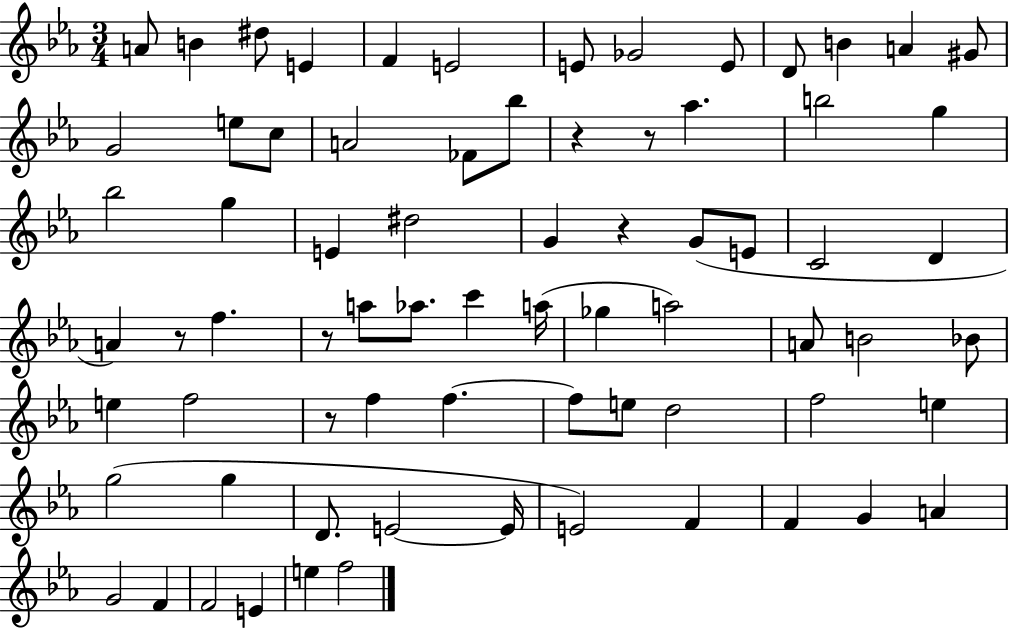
{
  \clef treble
  \numericTimeSignature
  \time 3/4
  \key ees \major
  a'8 b'4 dis''8 e'4 | f'4 e'2 | e'8 ges'2 e'8 | d'8 b'4 a'4 gis'8 | \break g'2 e''8 c''8 | a'2 fes'8 bes''8 | r4 r8 aes''4. | b''2 g''4 | \break bes''2 g''4 | e'4 dis''2 | g'4 r4 g'8( e'8 | c'2 d'4 | \break a'4) r8 f''4. | r8 a''8 aes''8. c'''4 a''16( | ges''4 a''2) | a'8 b'2 bes'8 | \break e''4 f''2 | r8 f''4 f''4.~ | f''8 e''8 d''2 | f''2 e''4 | \break g''2( g''4 | d'8. e'2~ e'16 | e'2) f'4 | f'4 g'4 a'4 | \break g'2 f'4 | f'2 e'4 | e''4 f''2 | \bar "|."
}